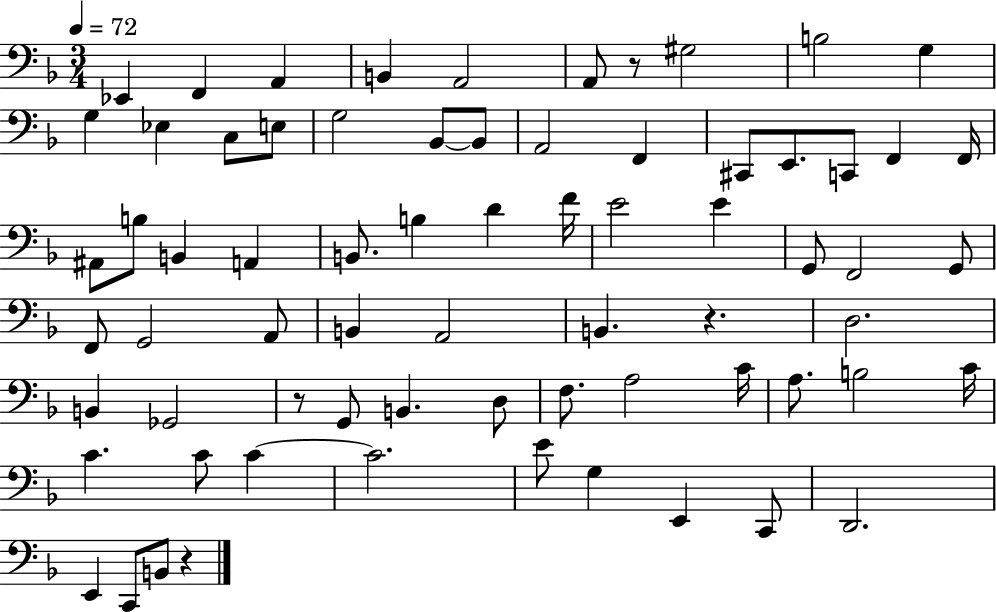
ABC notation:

X:1
T:
M:3/4
L:1/8
Q:1/4=72
K:F clef=bass
_E,,2 F,,2 A,,2 | =B,,2 A,,4 | A,, z ^G,4 | =B,4 G,2 |
G,2 _E,2 C, =E, | G,4 B,,- B,, | A,,4 F,,2 | ^C,, E,,3/2 =C,, F,,2 F,,/2 |
^A,, =B, =B,,2 =A,,2 | =B,,3/2 =B,2 D2 F/2 | E4 E2 | G,, F,,4 G,, |
F,, G,,4 A,, | =B,,2 A,,4 | =B,,3 z3 | D,6 |
=B,,2 _G,,4 | z G,, =B,,3 D, | F,3/2 A,4 C/2 | A,3/2 =B,4 C/2 |
C3 C C2- | C6 | E G,2 E,,2 C,, | D,,6 |
E,,2 C,, =B,, z2 |]